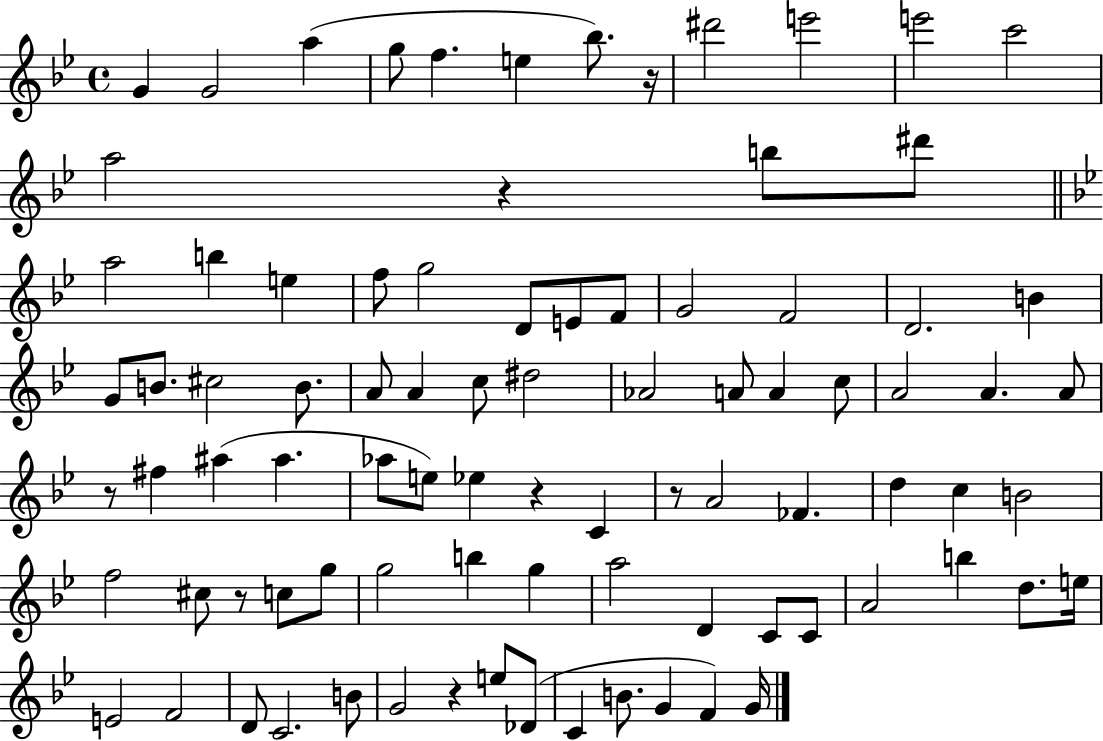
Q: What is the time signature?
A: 4/4